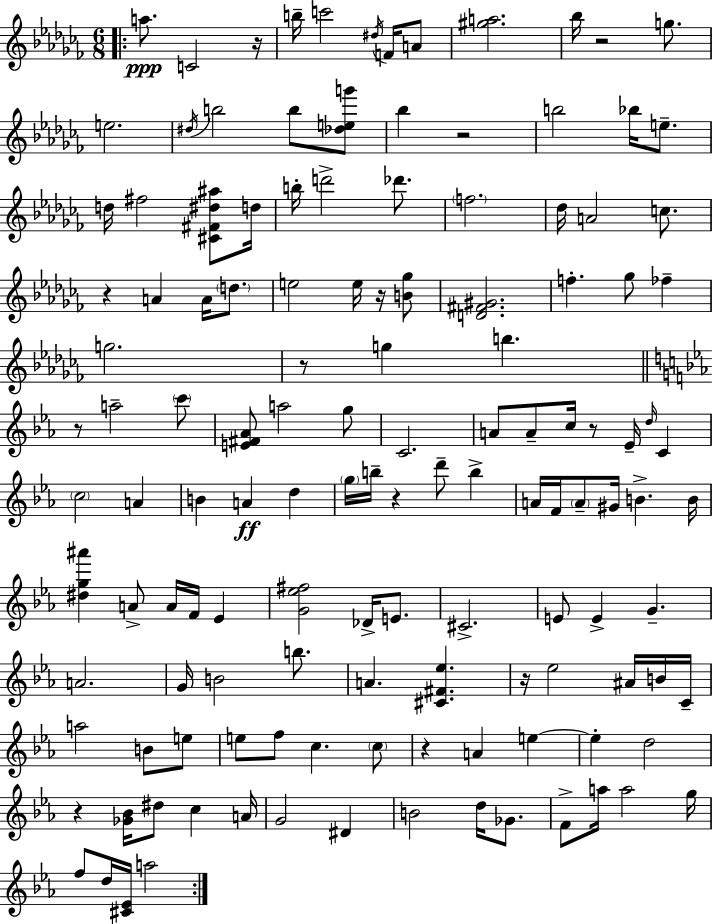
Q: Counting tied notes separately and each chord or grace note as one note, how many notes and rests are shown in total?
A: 132